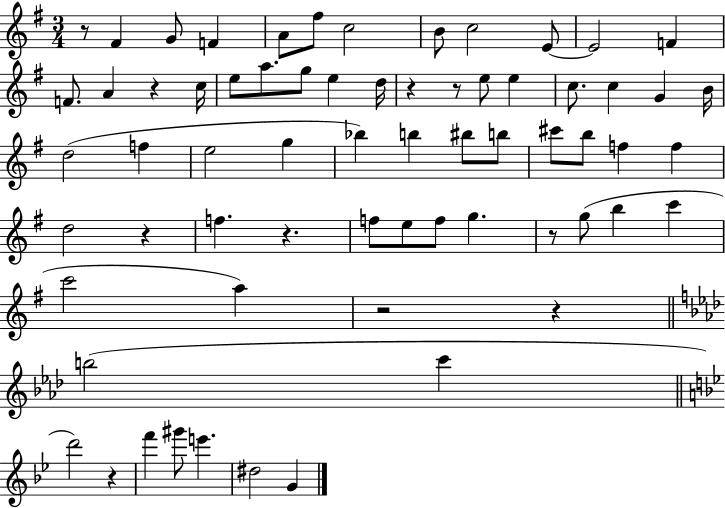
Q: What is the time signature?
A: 3/4